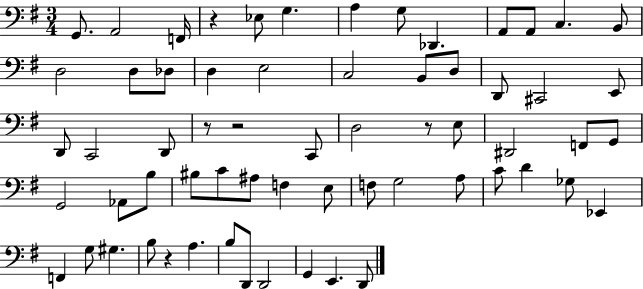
G2/e. A2/h F2/s R/q Eb3/e G3/q. A3/q G3/e Db2/q. A2/e A2/e C3/q. B2/e D3/h D3/e Db3/e D3/q E3/h C3/h B2/e D3/e D2/e C#2/h E2/e D2/e C2/h D2/e R/e R/h C2/e D3/h R/e E3/e D#2/h F2/e G2/e G2/h Ab2/e B3/e B#3/e C4/e A#3/e F3/q E3/e F3/e G3/h A3/e C4/e D4/q Gb3/e Eb2/q F2/q G3/e G#3/q. B3/e R/q A3/q. B3/e D2/e D2/h G2/q E2/q. D2/e